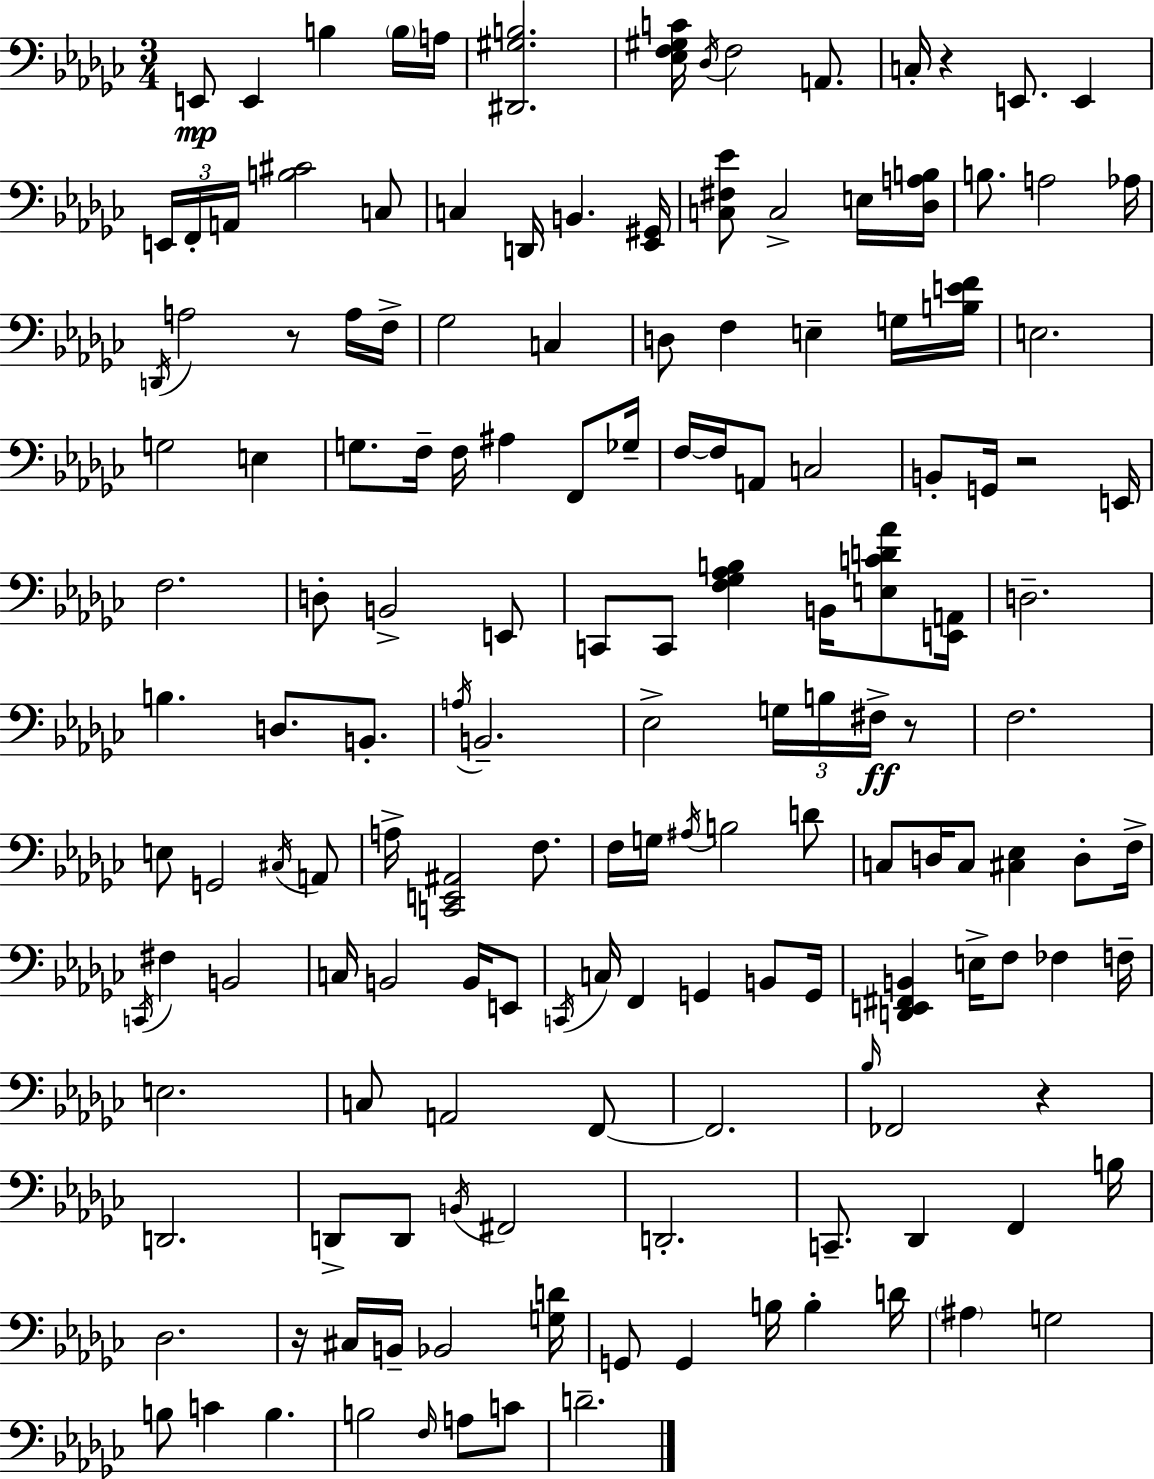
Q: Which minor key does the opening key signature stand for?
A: Eb minor